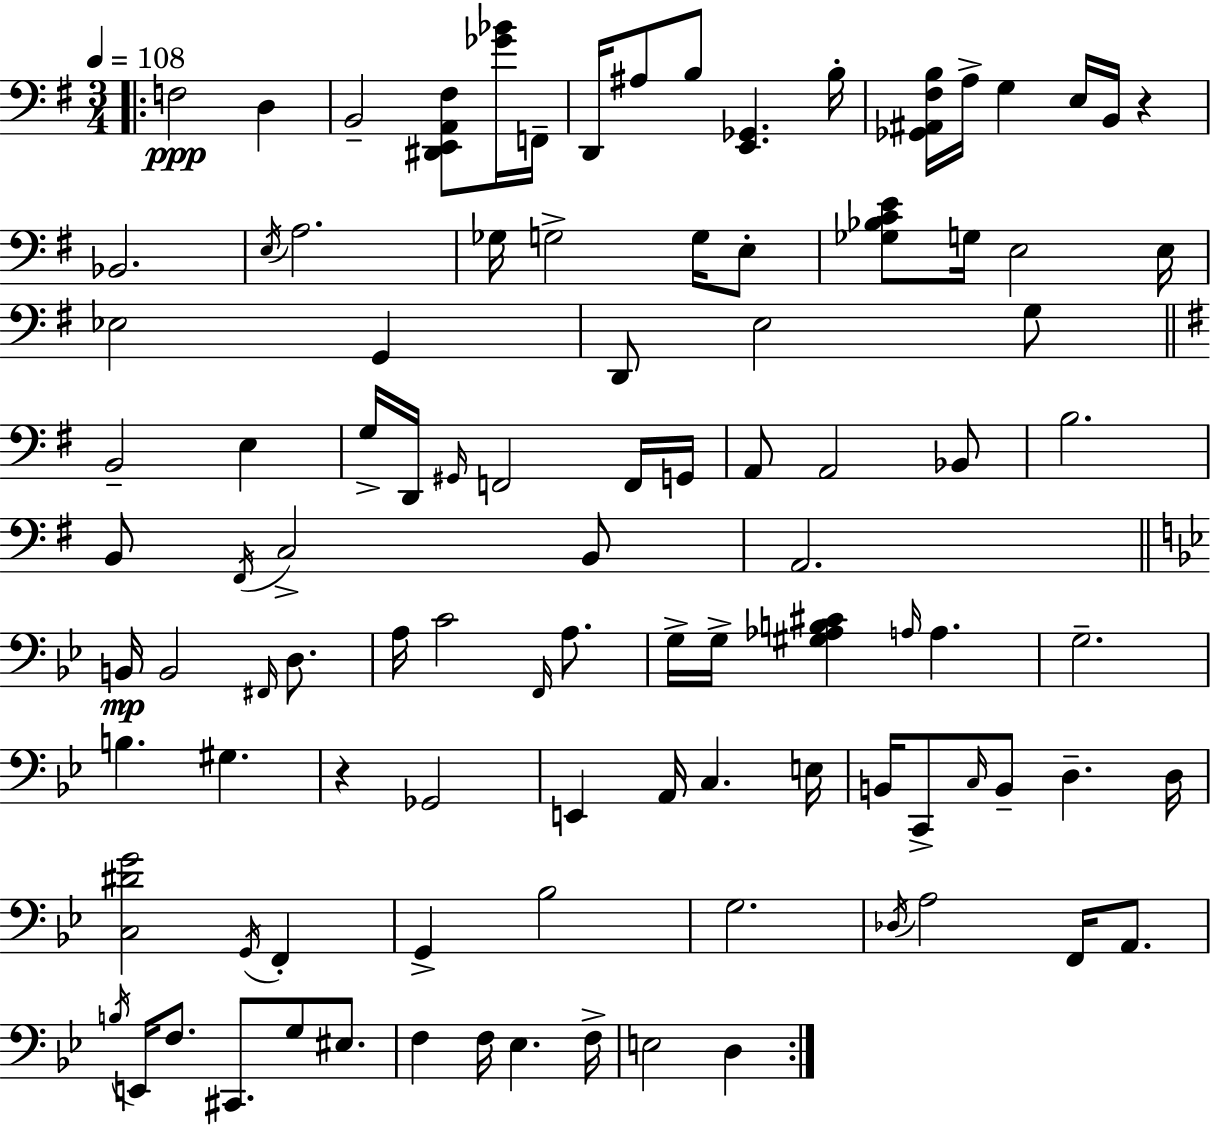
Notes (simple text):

F3/h D3/q B2/h [D#2,E2,A2,F#3]/e [Gb4,Bb4]/s F2/s D2/s A#3/e B3/e [E2,Gb2]/q. B3/s [Gb2,A#2,F#3,B3]/s A3/s G3/q E3/s B2/s R/q Bb2/h. {E3/s} A3/h. Gb3/s G3/h G3/s E3/e [Gb3,Bb3,C4,E4]/e G3/s E3/h E3/s Eb3/h G2/q D2/e E3/h G3/e B2/h E3/q G3/s D2/s {G#2/s} F2/h F2/s G2/s A2/e A2/h Bb2/e B3/h. B2/e {F#2/s} C3/h B2/e A2/h. B2/s B2/h {F#2/s} D3/e. A3/s C4/h {F2/s} A3/e. G3/s G3/s [G#3,Ab3,B3,C#4]/q {A3/s} A3/q. G3/h. B3/q. G#3/q. R/q Gb2/h E2/q A2/s C3/q. E3/s B2/s C2/e {C3/s} B2/e D3/q. D3/s [C3,D#4,G4]/h {G2/s} F2/q G2/q Bb3/h G3/h. {Db3/s} A3/h F2/s A2/e. {B3/s} E2/s F3/e. C#2/e. G3/e E#3/e. F3/q F3/s Eb3/q. F3/s E3/h D3/q